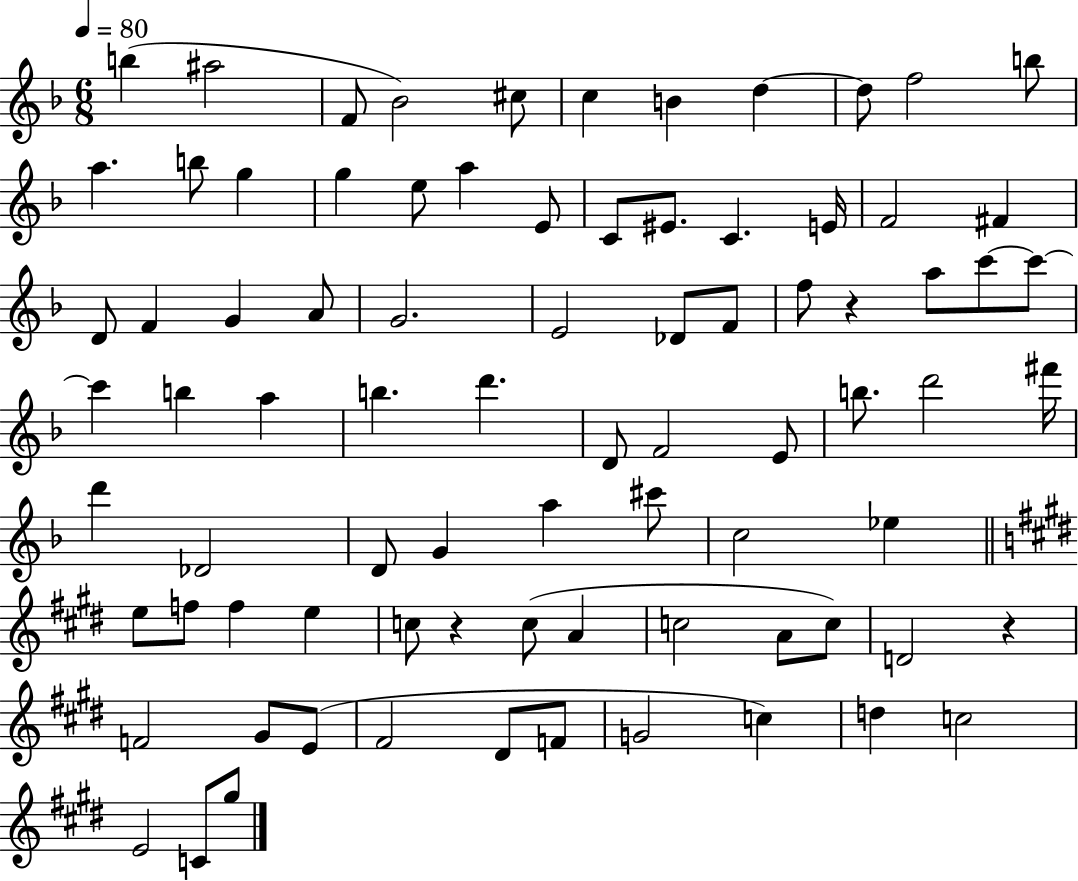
{
  \clef treble
  \numericTimeSignature
  \time 6/8
  \key f \major
  \tempo 4 = 80
  b''4( ais''2 | f'8 bes'2) cis''8 | c''4 b'4 d''4~ | d''8 f''2 b''8 | \break a''4. b''8 g''4 | g''4 e''8 a''4 e'8 | c'8 eis'8. c'4. e'16 | f'2 fis'4 | \break d'8 f'4 g'4 a'8 | g'2. | e'2 des'8 f'8 | f''8 r4 a''8 c'''8~ c'''8~ | \break c'''4 b''4 a''4 | b''4. d'''4. | d'8 f'2 e'8 | b''8. d'''2 fis'''16 | \break d'''4 des'2 | d'8 g'4 a''4 cis'''8 | c''2 ees''4 | \bar "||" \break \key e \major e''8 f''8 f''4 e''4 | c''8 r4 c''8( a'4 | c''2 a'8 c''8) | d'2 r4 | \break f'2 gis'8 e'8( | fis'2 dis'8 f'8 | g'2 c''4) | d''4 c''2 | \break e'2 c'8 gis''8 | \bar "|."
}